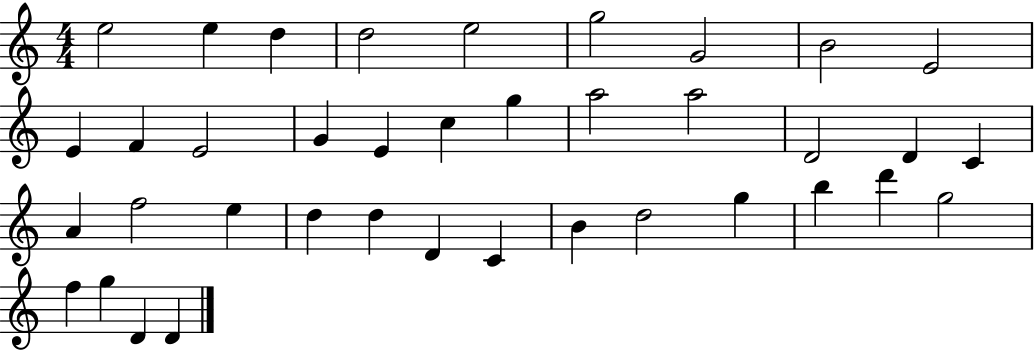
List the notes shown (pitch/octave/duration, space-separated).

E5/h E5/q D5/q D5/h E5/h G5/h G4/h B4/h E4/h E4/q F4/q E4/h G4/q E4/q C5/q G5/q A5/h A5/h D4/h D4/q C4/q A4/q F5/h E5/q D5/q D5/q D4/q C4/q B4/q D5/h G5/q B5/q D6/q G5/h F5/q G5/q D4/q D4/q